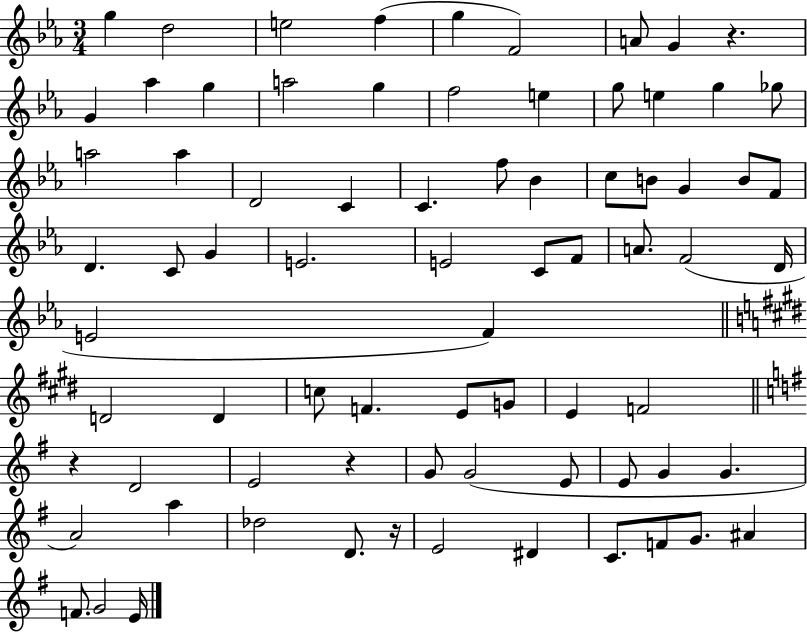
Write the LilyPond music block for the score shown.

{
  \clef treble
  \numericTimeSignature
  \time 3/4
  \key ees \major
  g''4 d''2 | e''2 f''4( | g''4 f'2) | a'8 g'4 r4. | \break g'4 aes''4 g''4 | a''2 g''4 | f''2 e''4 | g''8 e''4 g''4 ges''8 | \break a''2 a''4 | d'2 c'4 | c'4. f''8 bes'4 | c''8 b'8 g'4 b'8 f'8 | \break d'4. c'8 g'4 | e'2. | e'2 c'8 f'8 | a'8. f'2( d'16 | \break e'2 f'4) | \bar "||" \break \key e \major d'2 d'4 | c''8 f'4. e'8 g'8 | e'4 f'2 | \bar "||" \break \key e \minor r4 d'2 | e'2 r4 | g'8 g'2( e'8 | e'8 g'4 g'4. | \break a'2) a''4 | des''2 d'8. r16 | e'2 dis'4 | c'8. f'8 g'8. ais'4 | \break f'8. g'2 e'16 | \bar "|."
}